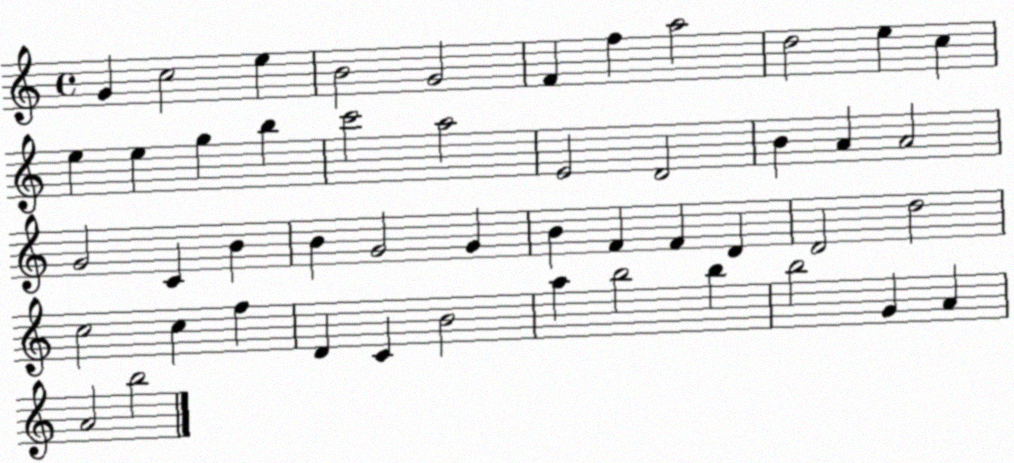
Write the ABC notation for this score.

X:1
T:
M:C
L:1/8
K:C
G2 c4 e2 | B4 G4 | F2 f2 a4 | d4 e2 c2 |
e2 e2 g2 b2 | c'4 a4 | E4 D4 | B2 A2 A4 |
G4 C2 B2 | B2 G4 G2 | B2 F2 F2 D2 | D4 d4 |
c4 c2 f2 | D2 C2 B4 | a2 b4 b2 | b4 G2 A2 |
A4 b4 |]